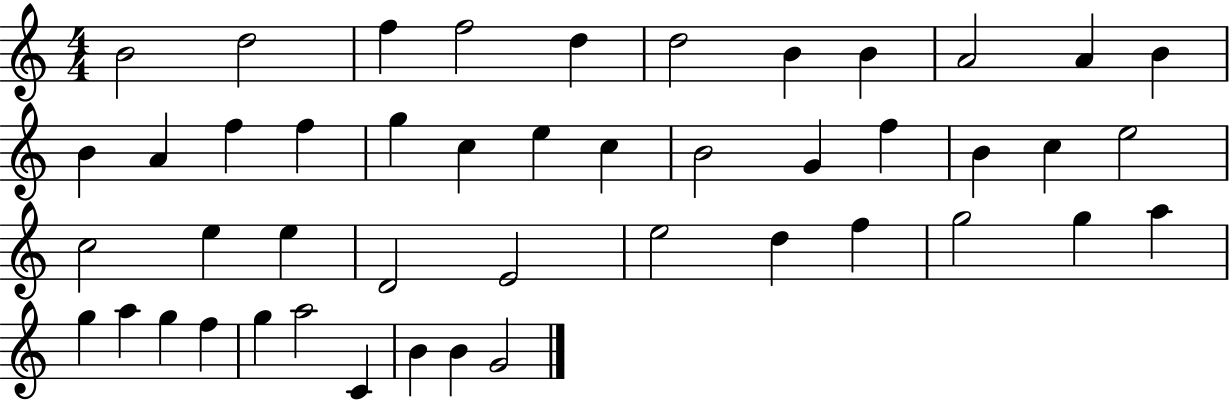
{
  \clef treble
  \numericTimeSignature
  \time 4/4
  \key c \major
  b'2 d''2 | f''4 f''2 d''4 | d''2 b'4 b'4 | a'2 a'4 b'4 | \break b'4 a'4 f''4 f''4 | g''4 c''4 e''4 c''4 | b'2 g'4 f''4 | b'4 c''4 e''2 | \break c''2 e''4 e''4 | d'2 e'2 | e''2 d''4 f''4 | g''2 g''4 a''4 | \break g''4 a''4 g''4 f''4 | g''4 a''2 c'4 | b'4 b'4 g'2 | \bar "|."
}